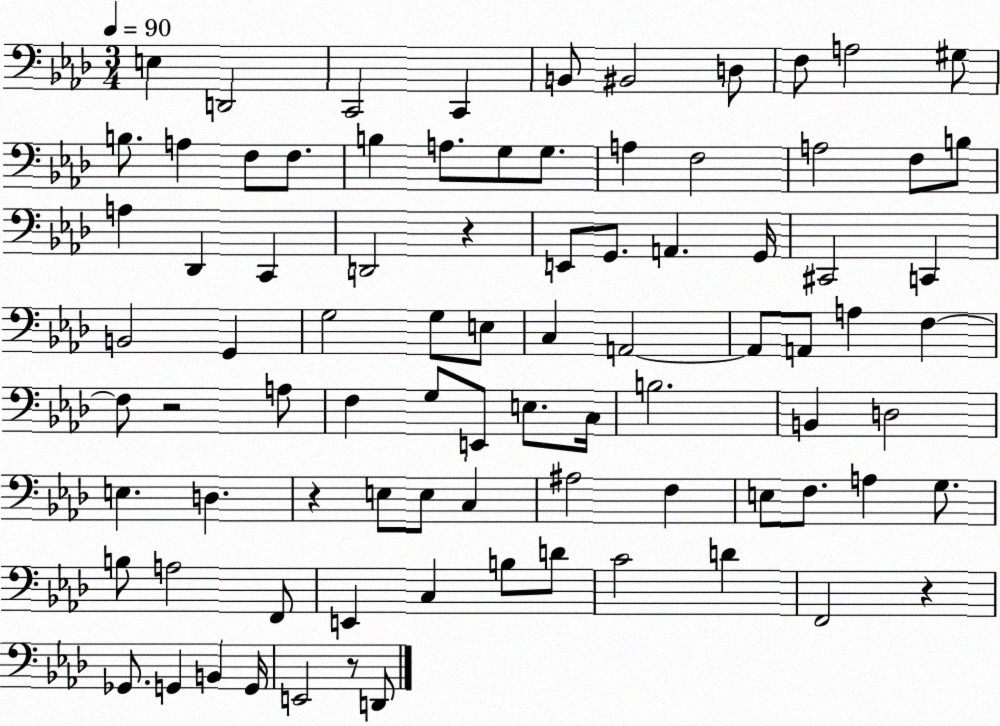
X:1
T:
M:3/4
L:1/8
Q:1/4=90
K:Ab clef=bass
=E,2 =D,,4 | C,,4 C,,2 | =B,, ^B,,4 =D, | F, =A,4 ^G, |
=B,3/2 =A,2 F, F,3/2 | =B,2 =A,3/2 G, G,3/2 | =A,2 F,4 | =A,4 F, =B, |
=A,2 D,,2 C,,2 | =D,,4 z2 | =E,, G,,3/2 =A,,3 G,,/2 | ^C,,4 =C,,2 |
=B,,4 G,,2 | G,4 G, =E, | C,2 =A,,4- | =A,, =A,, =A,2 F,2- |
F, z4 =A, | F,2 G, =E,, =E,3/2 C,/2 | =B,6 | =B,,2 =D,4 |
=E,3 =D,3 | z2 =E, =E, C,2 | ^A,4 F,2 | =E, F,3/2 =A,2 G,3/2 |
=B, =A,4 F,, | =E,,2 C,2 =B, =D | C4 =D2 | F,,4 z2 |
_G,,3/2 =G,,2 =B,,2 =G,,/2 | =E,,4 z =D,, |]